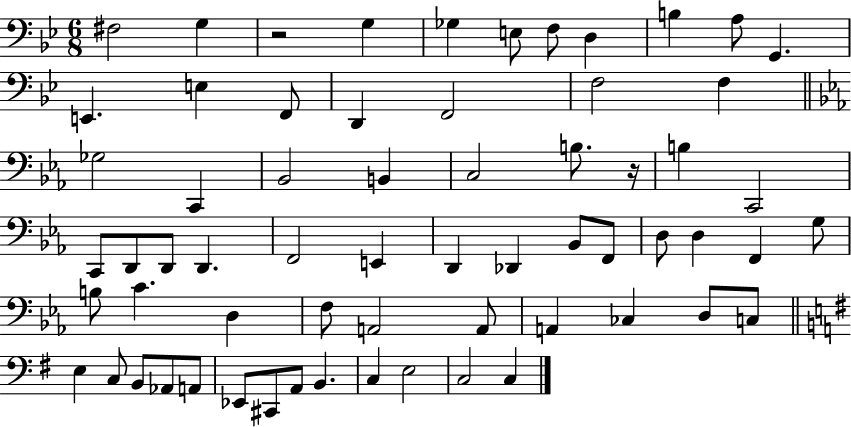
X:1
T:
M:6/8
L:1/8
K:Bb clef=bass
^F,4 G,2 | z4 G,2 | _G,2 =E, F, D,2 | =B,2 A, G,,3 |
=E,,3 =E,2 F,, | D,,2 F,,4 | F,4 F,2 ||
K:Cm clef=bass
_G,4 C,,2 | B,,4 =B,,2 | C,4 =B,3/2 z/2 | =B,2 C,,4 |
C,, D,, D,, D,,3 | F,,4 =E,,2 | D,,2 _D,,2 B,, F,, | D, D,2 F,,2 G, |
=B, C3 D,2 | F, =A,,4 =A,, | =A,,2 _C,2 D, =C, ||
K:G clef=bass
E,2 C, B,, _A,, =A,, | _E,, ^C,, A,, B,,3 | C,2 E,4 | C,4 C,2 |]